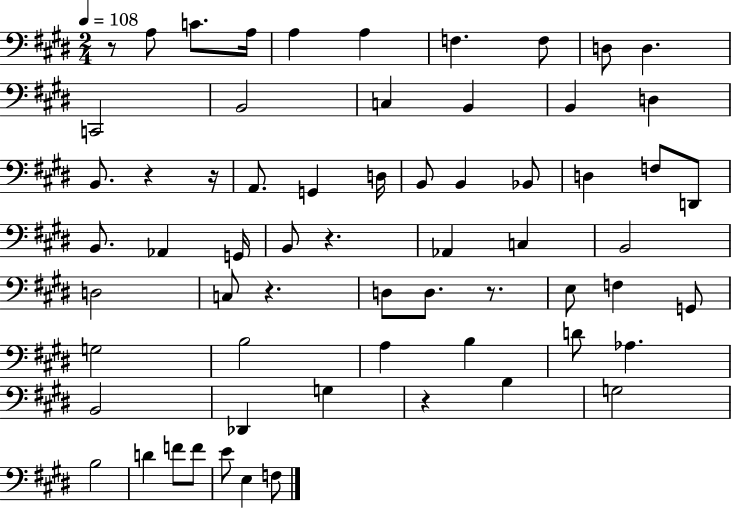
{
  \clef bass
  \numericTimeSignature
  \time 2/4
  \key e \major
  \tempo 4 = 108
  r8 a8 c'8. a16 | a4 a4 | f4. f8 | d8 d4. | \break c,2 | b,2 | c4 b,4 | b,4 d4 | \break b,8. r4 r16 | a,8. g,4 d16 | b,8 b,4 bes,8 | d4 f8 d,8 | \break b,8. aes,4 g,16 | b,8 r4. | aes,4 c4 | b,2 | \break d2 | c8 r4. | d8 d8. r8. | e8 f4 g,8 | \break g2 | b2 | a4 b4 | d'8 aes4. | \break b,2 | des,4 g4 | r4 b4 | g2 | \break b2 | d'4 f'8 f'8 | e'8 e4 f8 | \bar "|."
}